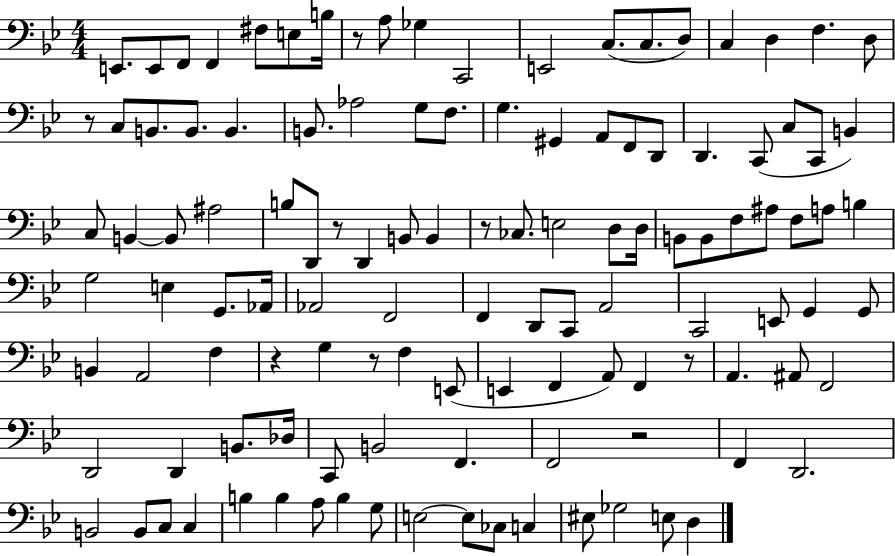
X:1
T:
M:4/4
L:1/8
K:Bb clef=bass
=E,,3/2 =E,, F,, F,,2 ^F, =E, =B,/2 | z A, _G,2 C,,4 | =E,,4 (C,3/2 C,3/2 D,) | C,2 D,2 F,3 D, |
z C, =B,,3/2 =B,,3/2 =B,,3 | =B,,3/2 _A,4 G, F,3/2 | G,3 ^G,,2 A,, F,, D,, | D,,3 (C,, C, C,, =B,,2) |
C, =B,,2- =B,, ^A,4 | =B, D,, z D,,2 =B,, =B,,2 | z _C,3/2 =E,4 D, D,/2 | =B,, =B,, F, ^A, F, =A, =B,2 |
G,4 =E,2 G,,3/2 _A,,/2 | _A,,4 F,,4 | F,,2 D,, C,, A,,4 | C,,4 =E,, G,,2 G,, |
=B,,2 A,,4 F,2 | z2 G,2 z F,2 (=E,, | =E,,2 F,,2 A,,) F,,2 z | A,,3 ^A,, F,,4 |
D,,4 D,,2 =B,,3/2 _D,/2 | C,, =B,,4 F,,3 | F,,4 z4 | F,,2 D,,6 |
=B,,4 =B,, C, C,2 | =B,2 =B,2 A, =B,2 G, | =E,4- =E, _C, =C,2 | ^E, _G,4 =E, D,2 |]